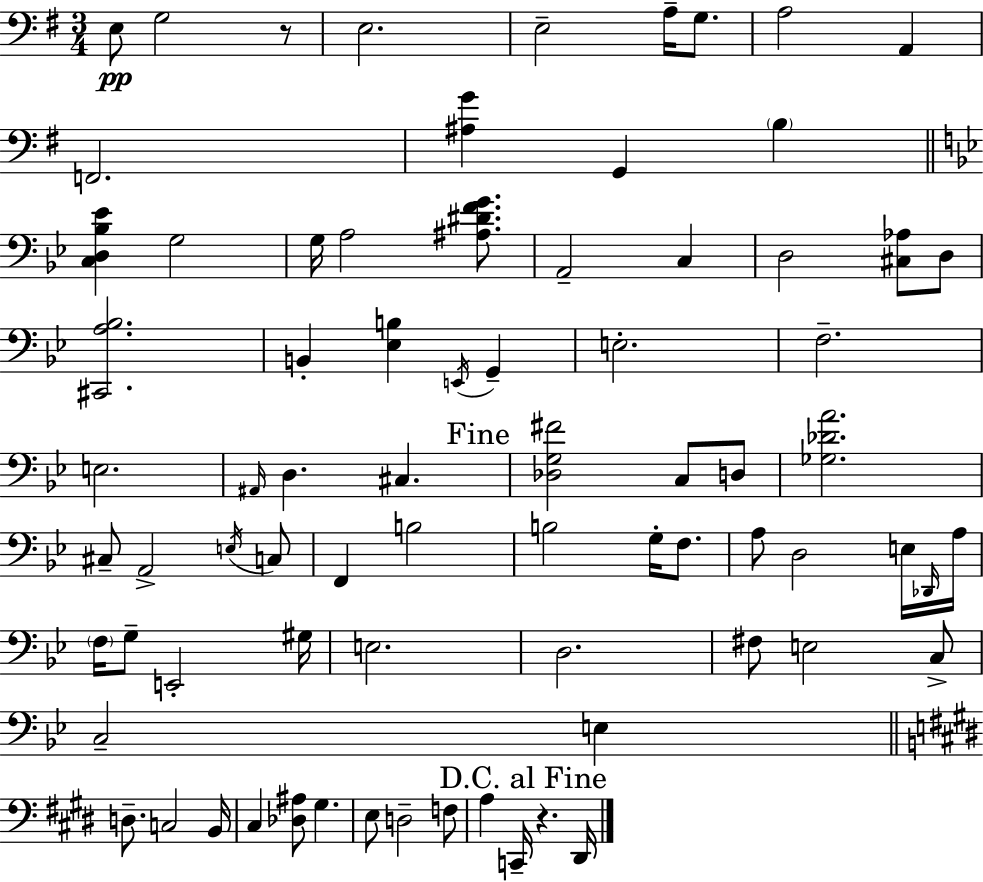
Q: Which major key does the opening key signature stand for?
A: G major